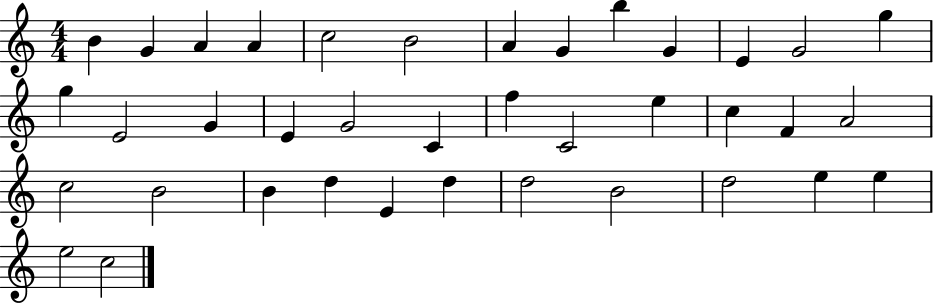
X:1
T:
M:4/4
L:1/8
K:C
B2 G2 A2 A2 | c4 B4 | A2 G2 b2 G2 | E2 G4 g2 |
g2 E4 G2 | E2 G4 C2 | f2 C4 e2 | c2 F2 A4 |
c4 B4 | B2 d2 E2 d2 | d4 B4 | d4 e2 e2 |
e4 c4 |]